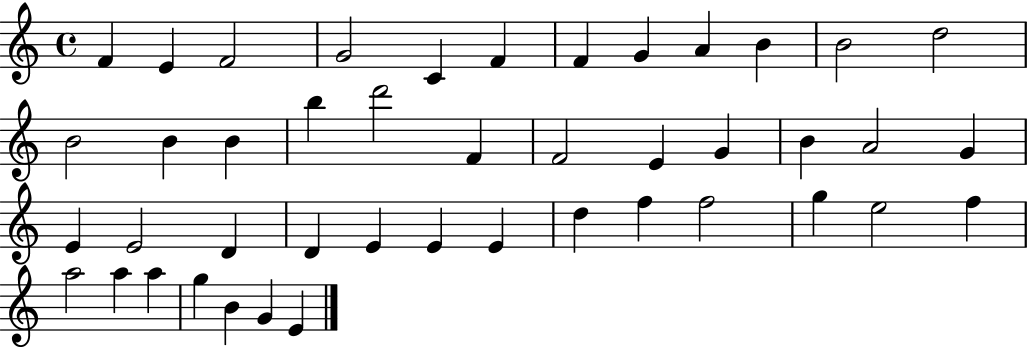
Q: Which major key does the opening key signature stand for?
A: C major